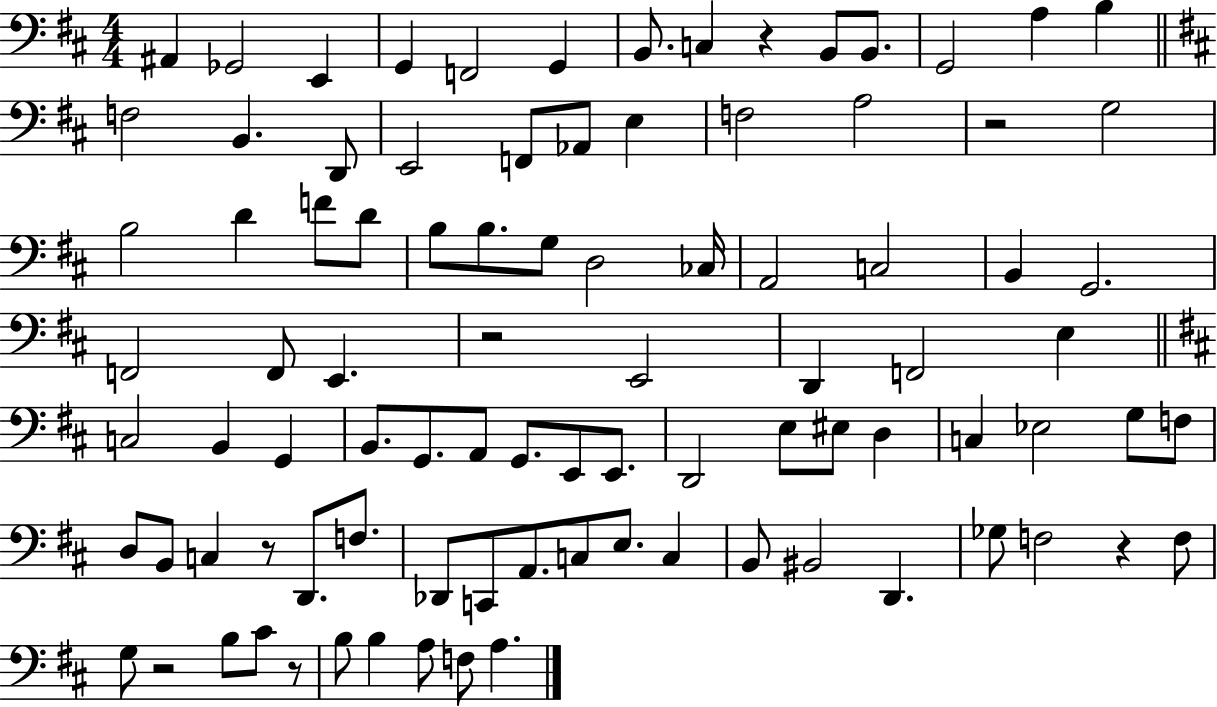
{
  \clef bass
  \numericTimeSignature
  \time 4/4
  \key d \major
  ais,4 ges,2 e,4 | g,4 f,2 g,4 | b,8. c4 r4 b,8 b,8. | g,2 a4 b4 | \break \bar "||" \break \key d \major f2 b,4. d,8 | e,2 f,8 aes,8 e4 | f2 a2 | r2 g2 | \break b2 d'4 f'8 d'8 | b8 b8. g8 d2 ces16 | a,2 c2 | b,4 g,2. | \break f,2 f,8 e,4. | r2 e,2 | d,4 f,2 e4 | \bar "||" \break \key d \major c2 b,4 g,4 | b,8. g,8. a,8 g,8. e,8 e,8. | d,2 e8 eis8 d4 | c4 ees2 g8 f8 | \break d8 b,8 c4 r8 d,8. f8. | des,8 c,8 a,8. c8 e8. c4 | b,8 bis,2 d,4. | ges8 f2 r4 f8 | \break g8 r2 b8 cis'8 r8 | b8 b4 a8 f8 a4. | \bar "|."
}